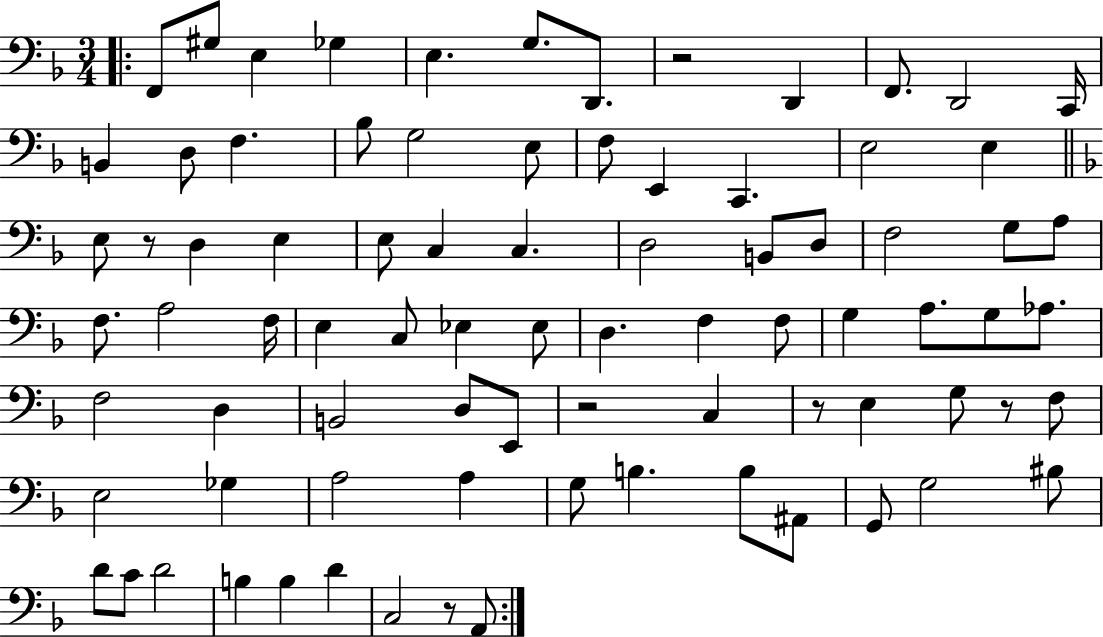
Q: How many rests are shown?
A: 6